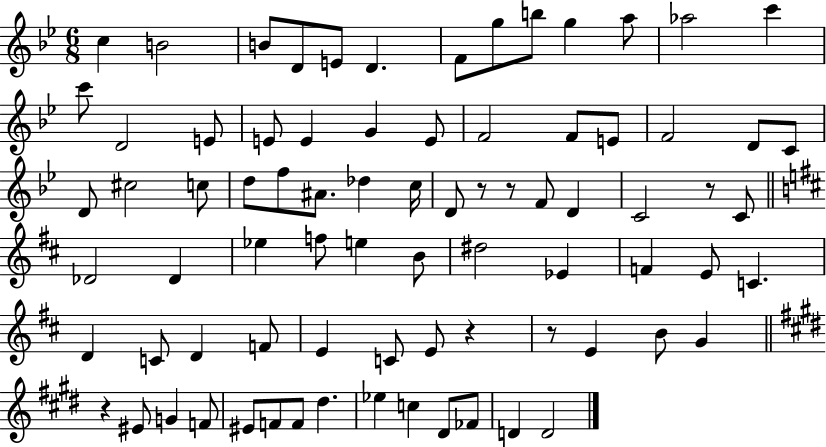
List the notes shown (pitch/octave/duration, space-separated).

C5/q B4/h B4/e D4/e E4/e D4/q. F4/e G5/e B5/e G5/q A5/e Ab5/h C6/q C6/e D4/h E4/e E4/e E4/q G4/q E4/e F4/h F4/e E4/e F4/h D4/e C4/e D4/e C#5/h C5/e D5/e F5/e A#4/e. Db5/q C5/s D4/e R/e R/e F4/e D4/q C4/h R/e C4/e Db4/h Db4/q Eb5/q F5/e E5/q B4/e D#5/h Eb4/q F4/q E4/e C4/q. D4/q C4/e D4/q F4/e E4/q C4/e E4/e R/q R/e E4/q B4/e G4/q R/q E#4/e G4/q F4/e E#4/e F4/e F4/e D#5/q. Eb5/q C5/q D#4/e Fb4/e D4/q D4/h